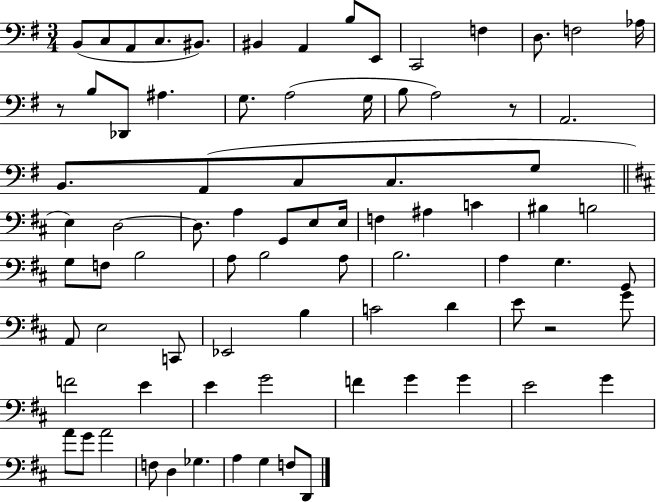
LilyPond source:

{
  \clef bass
  \numericTimeSignature
  \time 3/4
  \key g \major
  b,8( c8 a,8 c8. bis,8.) | bis,4 a,4 b8 e,8 | c,2 f4 | d8. f2 aes16 | \break r8 b8 des,8 ais4. | g8. a2( g16 | b8 a2) r8 | a,2. | \break b,8. a,8( c8 c8. g8 | \bar "||" \break \key d \major e4) d2~ | d8. a4 g,8 e8 e16 | f4 ais4 c'4 | bis4 b2 | \break g8 f8 b2 | a8 b2 a8 | b2. | a4 g4. g,8 | \break a,8 e2 c,8 | ees,2 b4 | c'2 d'4 | e'8 r2 g'8 | \break f'2 e'4 | e'4 g'2 | f'4 g'4 g'4 | e'2 g'4 | \break a'8 g'8 a'2 | f8 d4 ges4. | a4 g4 f8 d,8 | \bar "|."
}